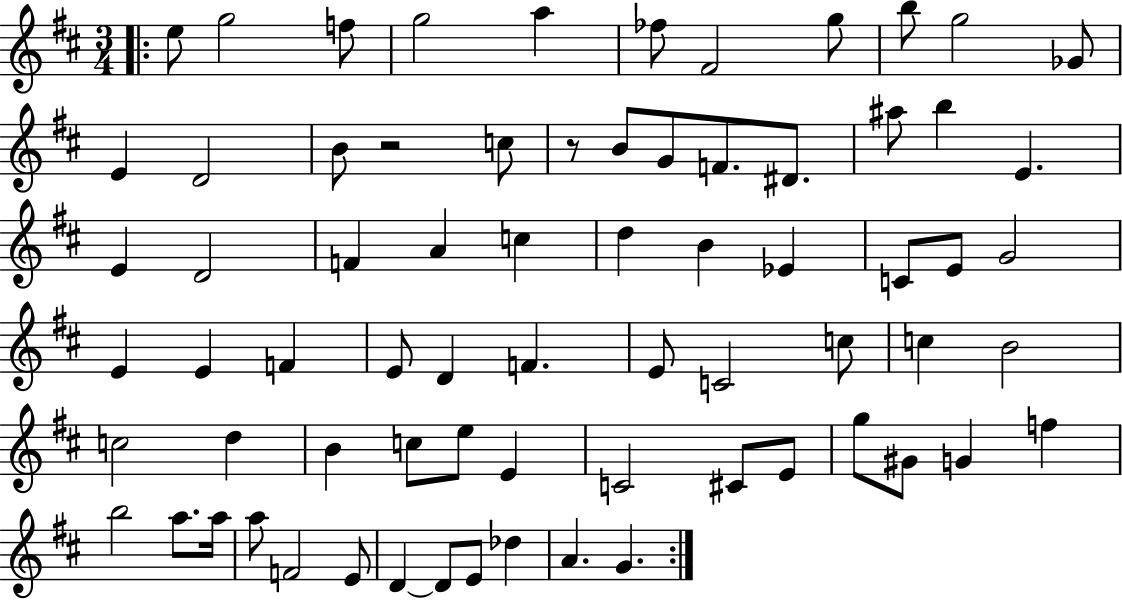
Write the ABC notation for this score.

X:1
T:
M:3/4
L:1/8
K:D
|: e g4 =f | g4 a2 | _f ^F4 g | b g4 _G |
E2 D4 | B z4 =c | z B G =F3/2 ^D3/2 | ^a b2 E3 |
E2 D4 | =F2 A2 =c2 | d2 B2 _E2 | =C E G4 |
E2 E2 =F2 | E D2 =F3 | E =C4 =c | =c2 B4 |
=c4 d2 | B2 =c e E2 | =C4 ^C E | g ^G =G2 =f2 |
b4 a3/2 a/2 | a =F4 E | D2- D E _d2 | A3 G3 :|